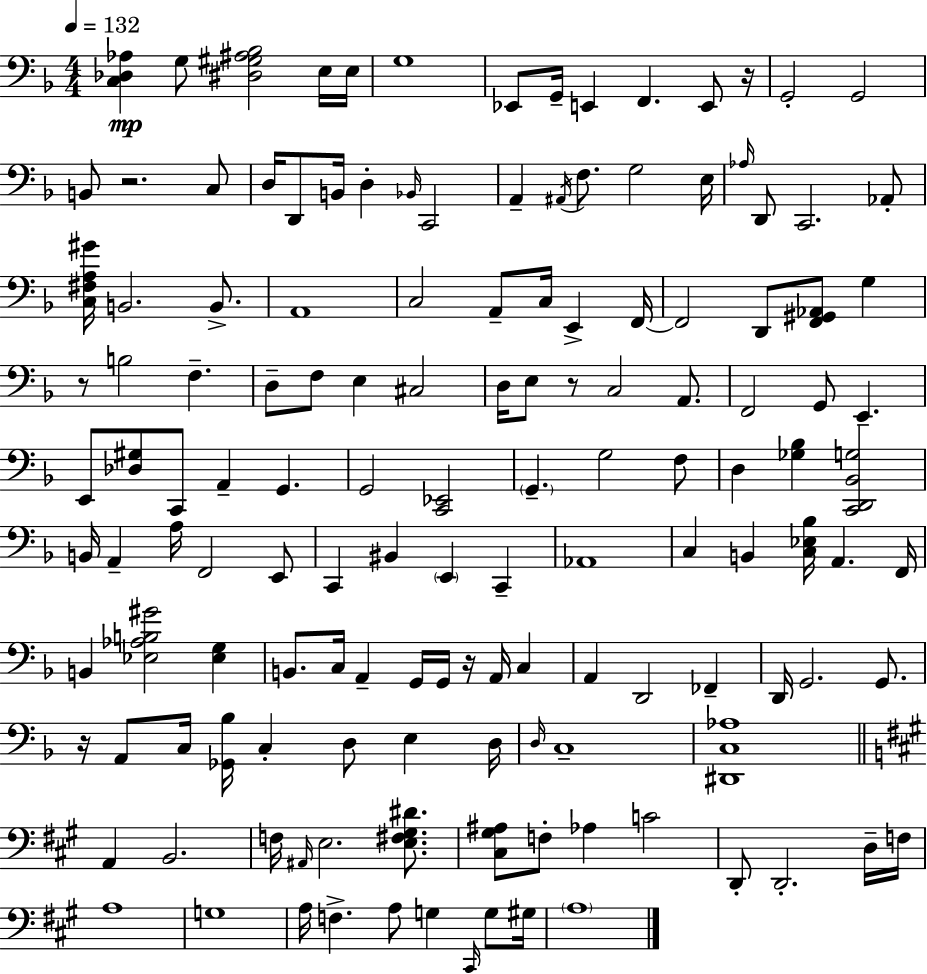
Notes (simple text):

[C3,Db3,Ab3]/q G3/e [D#3,G#3,A#3,Bb3]/h E3/s E3/s G3/w Eb2/e G2/s E2/q F2/q. E2/e R/s G2/h G2/h B2/e R/h. C3/e D3/s D2/e B2/s D3/q {Bb2/s} C2/h A2/q {A#2/s} F3/e. G3/h E3/s {Ab3/s} D2/e C2/h. Ab2/e [C3,F#3,A3,G#4]/s B2/h. B2/e. A2/w C3/h A2/e C3/s E2/q F2/s F2/h D2/e [F2,G#2,Ab2]/e G3/q R/e B3/h F3/q. D3/e F3/e E3/q C#3/h D3/s E3/e R/e C3/h A2/e. F2/h G2/e E2/q. E2/e [Db3,G#3]/e C2/e A2/q G2/q. G2/h [C2,Eb2]/h G2/q. G3/h F3/e D3/q [Gb3,Bb3]/q [C2,D2,Bb2,G3]/h B2/s A2/q A3/s F2/h E2/e C2/q B#2/q E2/q C2/q Ab2/w C3/q B2/q [C3,Eb3,Bb3]/s A2/q. F2/s B2/q [Eb3,Ab3,B3,G#4]/h [Eb3,G3]/q B2/e. C3/s A2/q G2/s G2/s R/s A2/s C3/q A2/q D2/h Fb2/q D2/s G2/h. G2/e. R/s A2/e C3/s [Gb2,Bb3]/s C3/q D3/e E3/q D3/s {D3/s} C3/w [D#2,C3,Ab3]/w A2/q B2/h. F3/s {A#2/s} E3/h. [E3,F#3,G#3,D#4]/e. [C#3,G#3,A#3]/e F3/e Ab3/q C4/h D2/e D2/h. D3/s F3/s A3/w G3/w A3/s F3/q. A3/e G3/q {C#2/s} G3/e G#3/s A3/w